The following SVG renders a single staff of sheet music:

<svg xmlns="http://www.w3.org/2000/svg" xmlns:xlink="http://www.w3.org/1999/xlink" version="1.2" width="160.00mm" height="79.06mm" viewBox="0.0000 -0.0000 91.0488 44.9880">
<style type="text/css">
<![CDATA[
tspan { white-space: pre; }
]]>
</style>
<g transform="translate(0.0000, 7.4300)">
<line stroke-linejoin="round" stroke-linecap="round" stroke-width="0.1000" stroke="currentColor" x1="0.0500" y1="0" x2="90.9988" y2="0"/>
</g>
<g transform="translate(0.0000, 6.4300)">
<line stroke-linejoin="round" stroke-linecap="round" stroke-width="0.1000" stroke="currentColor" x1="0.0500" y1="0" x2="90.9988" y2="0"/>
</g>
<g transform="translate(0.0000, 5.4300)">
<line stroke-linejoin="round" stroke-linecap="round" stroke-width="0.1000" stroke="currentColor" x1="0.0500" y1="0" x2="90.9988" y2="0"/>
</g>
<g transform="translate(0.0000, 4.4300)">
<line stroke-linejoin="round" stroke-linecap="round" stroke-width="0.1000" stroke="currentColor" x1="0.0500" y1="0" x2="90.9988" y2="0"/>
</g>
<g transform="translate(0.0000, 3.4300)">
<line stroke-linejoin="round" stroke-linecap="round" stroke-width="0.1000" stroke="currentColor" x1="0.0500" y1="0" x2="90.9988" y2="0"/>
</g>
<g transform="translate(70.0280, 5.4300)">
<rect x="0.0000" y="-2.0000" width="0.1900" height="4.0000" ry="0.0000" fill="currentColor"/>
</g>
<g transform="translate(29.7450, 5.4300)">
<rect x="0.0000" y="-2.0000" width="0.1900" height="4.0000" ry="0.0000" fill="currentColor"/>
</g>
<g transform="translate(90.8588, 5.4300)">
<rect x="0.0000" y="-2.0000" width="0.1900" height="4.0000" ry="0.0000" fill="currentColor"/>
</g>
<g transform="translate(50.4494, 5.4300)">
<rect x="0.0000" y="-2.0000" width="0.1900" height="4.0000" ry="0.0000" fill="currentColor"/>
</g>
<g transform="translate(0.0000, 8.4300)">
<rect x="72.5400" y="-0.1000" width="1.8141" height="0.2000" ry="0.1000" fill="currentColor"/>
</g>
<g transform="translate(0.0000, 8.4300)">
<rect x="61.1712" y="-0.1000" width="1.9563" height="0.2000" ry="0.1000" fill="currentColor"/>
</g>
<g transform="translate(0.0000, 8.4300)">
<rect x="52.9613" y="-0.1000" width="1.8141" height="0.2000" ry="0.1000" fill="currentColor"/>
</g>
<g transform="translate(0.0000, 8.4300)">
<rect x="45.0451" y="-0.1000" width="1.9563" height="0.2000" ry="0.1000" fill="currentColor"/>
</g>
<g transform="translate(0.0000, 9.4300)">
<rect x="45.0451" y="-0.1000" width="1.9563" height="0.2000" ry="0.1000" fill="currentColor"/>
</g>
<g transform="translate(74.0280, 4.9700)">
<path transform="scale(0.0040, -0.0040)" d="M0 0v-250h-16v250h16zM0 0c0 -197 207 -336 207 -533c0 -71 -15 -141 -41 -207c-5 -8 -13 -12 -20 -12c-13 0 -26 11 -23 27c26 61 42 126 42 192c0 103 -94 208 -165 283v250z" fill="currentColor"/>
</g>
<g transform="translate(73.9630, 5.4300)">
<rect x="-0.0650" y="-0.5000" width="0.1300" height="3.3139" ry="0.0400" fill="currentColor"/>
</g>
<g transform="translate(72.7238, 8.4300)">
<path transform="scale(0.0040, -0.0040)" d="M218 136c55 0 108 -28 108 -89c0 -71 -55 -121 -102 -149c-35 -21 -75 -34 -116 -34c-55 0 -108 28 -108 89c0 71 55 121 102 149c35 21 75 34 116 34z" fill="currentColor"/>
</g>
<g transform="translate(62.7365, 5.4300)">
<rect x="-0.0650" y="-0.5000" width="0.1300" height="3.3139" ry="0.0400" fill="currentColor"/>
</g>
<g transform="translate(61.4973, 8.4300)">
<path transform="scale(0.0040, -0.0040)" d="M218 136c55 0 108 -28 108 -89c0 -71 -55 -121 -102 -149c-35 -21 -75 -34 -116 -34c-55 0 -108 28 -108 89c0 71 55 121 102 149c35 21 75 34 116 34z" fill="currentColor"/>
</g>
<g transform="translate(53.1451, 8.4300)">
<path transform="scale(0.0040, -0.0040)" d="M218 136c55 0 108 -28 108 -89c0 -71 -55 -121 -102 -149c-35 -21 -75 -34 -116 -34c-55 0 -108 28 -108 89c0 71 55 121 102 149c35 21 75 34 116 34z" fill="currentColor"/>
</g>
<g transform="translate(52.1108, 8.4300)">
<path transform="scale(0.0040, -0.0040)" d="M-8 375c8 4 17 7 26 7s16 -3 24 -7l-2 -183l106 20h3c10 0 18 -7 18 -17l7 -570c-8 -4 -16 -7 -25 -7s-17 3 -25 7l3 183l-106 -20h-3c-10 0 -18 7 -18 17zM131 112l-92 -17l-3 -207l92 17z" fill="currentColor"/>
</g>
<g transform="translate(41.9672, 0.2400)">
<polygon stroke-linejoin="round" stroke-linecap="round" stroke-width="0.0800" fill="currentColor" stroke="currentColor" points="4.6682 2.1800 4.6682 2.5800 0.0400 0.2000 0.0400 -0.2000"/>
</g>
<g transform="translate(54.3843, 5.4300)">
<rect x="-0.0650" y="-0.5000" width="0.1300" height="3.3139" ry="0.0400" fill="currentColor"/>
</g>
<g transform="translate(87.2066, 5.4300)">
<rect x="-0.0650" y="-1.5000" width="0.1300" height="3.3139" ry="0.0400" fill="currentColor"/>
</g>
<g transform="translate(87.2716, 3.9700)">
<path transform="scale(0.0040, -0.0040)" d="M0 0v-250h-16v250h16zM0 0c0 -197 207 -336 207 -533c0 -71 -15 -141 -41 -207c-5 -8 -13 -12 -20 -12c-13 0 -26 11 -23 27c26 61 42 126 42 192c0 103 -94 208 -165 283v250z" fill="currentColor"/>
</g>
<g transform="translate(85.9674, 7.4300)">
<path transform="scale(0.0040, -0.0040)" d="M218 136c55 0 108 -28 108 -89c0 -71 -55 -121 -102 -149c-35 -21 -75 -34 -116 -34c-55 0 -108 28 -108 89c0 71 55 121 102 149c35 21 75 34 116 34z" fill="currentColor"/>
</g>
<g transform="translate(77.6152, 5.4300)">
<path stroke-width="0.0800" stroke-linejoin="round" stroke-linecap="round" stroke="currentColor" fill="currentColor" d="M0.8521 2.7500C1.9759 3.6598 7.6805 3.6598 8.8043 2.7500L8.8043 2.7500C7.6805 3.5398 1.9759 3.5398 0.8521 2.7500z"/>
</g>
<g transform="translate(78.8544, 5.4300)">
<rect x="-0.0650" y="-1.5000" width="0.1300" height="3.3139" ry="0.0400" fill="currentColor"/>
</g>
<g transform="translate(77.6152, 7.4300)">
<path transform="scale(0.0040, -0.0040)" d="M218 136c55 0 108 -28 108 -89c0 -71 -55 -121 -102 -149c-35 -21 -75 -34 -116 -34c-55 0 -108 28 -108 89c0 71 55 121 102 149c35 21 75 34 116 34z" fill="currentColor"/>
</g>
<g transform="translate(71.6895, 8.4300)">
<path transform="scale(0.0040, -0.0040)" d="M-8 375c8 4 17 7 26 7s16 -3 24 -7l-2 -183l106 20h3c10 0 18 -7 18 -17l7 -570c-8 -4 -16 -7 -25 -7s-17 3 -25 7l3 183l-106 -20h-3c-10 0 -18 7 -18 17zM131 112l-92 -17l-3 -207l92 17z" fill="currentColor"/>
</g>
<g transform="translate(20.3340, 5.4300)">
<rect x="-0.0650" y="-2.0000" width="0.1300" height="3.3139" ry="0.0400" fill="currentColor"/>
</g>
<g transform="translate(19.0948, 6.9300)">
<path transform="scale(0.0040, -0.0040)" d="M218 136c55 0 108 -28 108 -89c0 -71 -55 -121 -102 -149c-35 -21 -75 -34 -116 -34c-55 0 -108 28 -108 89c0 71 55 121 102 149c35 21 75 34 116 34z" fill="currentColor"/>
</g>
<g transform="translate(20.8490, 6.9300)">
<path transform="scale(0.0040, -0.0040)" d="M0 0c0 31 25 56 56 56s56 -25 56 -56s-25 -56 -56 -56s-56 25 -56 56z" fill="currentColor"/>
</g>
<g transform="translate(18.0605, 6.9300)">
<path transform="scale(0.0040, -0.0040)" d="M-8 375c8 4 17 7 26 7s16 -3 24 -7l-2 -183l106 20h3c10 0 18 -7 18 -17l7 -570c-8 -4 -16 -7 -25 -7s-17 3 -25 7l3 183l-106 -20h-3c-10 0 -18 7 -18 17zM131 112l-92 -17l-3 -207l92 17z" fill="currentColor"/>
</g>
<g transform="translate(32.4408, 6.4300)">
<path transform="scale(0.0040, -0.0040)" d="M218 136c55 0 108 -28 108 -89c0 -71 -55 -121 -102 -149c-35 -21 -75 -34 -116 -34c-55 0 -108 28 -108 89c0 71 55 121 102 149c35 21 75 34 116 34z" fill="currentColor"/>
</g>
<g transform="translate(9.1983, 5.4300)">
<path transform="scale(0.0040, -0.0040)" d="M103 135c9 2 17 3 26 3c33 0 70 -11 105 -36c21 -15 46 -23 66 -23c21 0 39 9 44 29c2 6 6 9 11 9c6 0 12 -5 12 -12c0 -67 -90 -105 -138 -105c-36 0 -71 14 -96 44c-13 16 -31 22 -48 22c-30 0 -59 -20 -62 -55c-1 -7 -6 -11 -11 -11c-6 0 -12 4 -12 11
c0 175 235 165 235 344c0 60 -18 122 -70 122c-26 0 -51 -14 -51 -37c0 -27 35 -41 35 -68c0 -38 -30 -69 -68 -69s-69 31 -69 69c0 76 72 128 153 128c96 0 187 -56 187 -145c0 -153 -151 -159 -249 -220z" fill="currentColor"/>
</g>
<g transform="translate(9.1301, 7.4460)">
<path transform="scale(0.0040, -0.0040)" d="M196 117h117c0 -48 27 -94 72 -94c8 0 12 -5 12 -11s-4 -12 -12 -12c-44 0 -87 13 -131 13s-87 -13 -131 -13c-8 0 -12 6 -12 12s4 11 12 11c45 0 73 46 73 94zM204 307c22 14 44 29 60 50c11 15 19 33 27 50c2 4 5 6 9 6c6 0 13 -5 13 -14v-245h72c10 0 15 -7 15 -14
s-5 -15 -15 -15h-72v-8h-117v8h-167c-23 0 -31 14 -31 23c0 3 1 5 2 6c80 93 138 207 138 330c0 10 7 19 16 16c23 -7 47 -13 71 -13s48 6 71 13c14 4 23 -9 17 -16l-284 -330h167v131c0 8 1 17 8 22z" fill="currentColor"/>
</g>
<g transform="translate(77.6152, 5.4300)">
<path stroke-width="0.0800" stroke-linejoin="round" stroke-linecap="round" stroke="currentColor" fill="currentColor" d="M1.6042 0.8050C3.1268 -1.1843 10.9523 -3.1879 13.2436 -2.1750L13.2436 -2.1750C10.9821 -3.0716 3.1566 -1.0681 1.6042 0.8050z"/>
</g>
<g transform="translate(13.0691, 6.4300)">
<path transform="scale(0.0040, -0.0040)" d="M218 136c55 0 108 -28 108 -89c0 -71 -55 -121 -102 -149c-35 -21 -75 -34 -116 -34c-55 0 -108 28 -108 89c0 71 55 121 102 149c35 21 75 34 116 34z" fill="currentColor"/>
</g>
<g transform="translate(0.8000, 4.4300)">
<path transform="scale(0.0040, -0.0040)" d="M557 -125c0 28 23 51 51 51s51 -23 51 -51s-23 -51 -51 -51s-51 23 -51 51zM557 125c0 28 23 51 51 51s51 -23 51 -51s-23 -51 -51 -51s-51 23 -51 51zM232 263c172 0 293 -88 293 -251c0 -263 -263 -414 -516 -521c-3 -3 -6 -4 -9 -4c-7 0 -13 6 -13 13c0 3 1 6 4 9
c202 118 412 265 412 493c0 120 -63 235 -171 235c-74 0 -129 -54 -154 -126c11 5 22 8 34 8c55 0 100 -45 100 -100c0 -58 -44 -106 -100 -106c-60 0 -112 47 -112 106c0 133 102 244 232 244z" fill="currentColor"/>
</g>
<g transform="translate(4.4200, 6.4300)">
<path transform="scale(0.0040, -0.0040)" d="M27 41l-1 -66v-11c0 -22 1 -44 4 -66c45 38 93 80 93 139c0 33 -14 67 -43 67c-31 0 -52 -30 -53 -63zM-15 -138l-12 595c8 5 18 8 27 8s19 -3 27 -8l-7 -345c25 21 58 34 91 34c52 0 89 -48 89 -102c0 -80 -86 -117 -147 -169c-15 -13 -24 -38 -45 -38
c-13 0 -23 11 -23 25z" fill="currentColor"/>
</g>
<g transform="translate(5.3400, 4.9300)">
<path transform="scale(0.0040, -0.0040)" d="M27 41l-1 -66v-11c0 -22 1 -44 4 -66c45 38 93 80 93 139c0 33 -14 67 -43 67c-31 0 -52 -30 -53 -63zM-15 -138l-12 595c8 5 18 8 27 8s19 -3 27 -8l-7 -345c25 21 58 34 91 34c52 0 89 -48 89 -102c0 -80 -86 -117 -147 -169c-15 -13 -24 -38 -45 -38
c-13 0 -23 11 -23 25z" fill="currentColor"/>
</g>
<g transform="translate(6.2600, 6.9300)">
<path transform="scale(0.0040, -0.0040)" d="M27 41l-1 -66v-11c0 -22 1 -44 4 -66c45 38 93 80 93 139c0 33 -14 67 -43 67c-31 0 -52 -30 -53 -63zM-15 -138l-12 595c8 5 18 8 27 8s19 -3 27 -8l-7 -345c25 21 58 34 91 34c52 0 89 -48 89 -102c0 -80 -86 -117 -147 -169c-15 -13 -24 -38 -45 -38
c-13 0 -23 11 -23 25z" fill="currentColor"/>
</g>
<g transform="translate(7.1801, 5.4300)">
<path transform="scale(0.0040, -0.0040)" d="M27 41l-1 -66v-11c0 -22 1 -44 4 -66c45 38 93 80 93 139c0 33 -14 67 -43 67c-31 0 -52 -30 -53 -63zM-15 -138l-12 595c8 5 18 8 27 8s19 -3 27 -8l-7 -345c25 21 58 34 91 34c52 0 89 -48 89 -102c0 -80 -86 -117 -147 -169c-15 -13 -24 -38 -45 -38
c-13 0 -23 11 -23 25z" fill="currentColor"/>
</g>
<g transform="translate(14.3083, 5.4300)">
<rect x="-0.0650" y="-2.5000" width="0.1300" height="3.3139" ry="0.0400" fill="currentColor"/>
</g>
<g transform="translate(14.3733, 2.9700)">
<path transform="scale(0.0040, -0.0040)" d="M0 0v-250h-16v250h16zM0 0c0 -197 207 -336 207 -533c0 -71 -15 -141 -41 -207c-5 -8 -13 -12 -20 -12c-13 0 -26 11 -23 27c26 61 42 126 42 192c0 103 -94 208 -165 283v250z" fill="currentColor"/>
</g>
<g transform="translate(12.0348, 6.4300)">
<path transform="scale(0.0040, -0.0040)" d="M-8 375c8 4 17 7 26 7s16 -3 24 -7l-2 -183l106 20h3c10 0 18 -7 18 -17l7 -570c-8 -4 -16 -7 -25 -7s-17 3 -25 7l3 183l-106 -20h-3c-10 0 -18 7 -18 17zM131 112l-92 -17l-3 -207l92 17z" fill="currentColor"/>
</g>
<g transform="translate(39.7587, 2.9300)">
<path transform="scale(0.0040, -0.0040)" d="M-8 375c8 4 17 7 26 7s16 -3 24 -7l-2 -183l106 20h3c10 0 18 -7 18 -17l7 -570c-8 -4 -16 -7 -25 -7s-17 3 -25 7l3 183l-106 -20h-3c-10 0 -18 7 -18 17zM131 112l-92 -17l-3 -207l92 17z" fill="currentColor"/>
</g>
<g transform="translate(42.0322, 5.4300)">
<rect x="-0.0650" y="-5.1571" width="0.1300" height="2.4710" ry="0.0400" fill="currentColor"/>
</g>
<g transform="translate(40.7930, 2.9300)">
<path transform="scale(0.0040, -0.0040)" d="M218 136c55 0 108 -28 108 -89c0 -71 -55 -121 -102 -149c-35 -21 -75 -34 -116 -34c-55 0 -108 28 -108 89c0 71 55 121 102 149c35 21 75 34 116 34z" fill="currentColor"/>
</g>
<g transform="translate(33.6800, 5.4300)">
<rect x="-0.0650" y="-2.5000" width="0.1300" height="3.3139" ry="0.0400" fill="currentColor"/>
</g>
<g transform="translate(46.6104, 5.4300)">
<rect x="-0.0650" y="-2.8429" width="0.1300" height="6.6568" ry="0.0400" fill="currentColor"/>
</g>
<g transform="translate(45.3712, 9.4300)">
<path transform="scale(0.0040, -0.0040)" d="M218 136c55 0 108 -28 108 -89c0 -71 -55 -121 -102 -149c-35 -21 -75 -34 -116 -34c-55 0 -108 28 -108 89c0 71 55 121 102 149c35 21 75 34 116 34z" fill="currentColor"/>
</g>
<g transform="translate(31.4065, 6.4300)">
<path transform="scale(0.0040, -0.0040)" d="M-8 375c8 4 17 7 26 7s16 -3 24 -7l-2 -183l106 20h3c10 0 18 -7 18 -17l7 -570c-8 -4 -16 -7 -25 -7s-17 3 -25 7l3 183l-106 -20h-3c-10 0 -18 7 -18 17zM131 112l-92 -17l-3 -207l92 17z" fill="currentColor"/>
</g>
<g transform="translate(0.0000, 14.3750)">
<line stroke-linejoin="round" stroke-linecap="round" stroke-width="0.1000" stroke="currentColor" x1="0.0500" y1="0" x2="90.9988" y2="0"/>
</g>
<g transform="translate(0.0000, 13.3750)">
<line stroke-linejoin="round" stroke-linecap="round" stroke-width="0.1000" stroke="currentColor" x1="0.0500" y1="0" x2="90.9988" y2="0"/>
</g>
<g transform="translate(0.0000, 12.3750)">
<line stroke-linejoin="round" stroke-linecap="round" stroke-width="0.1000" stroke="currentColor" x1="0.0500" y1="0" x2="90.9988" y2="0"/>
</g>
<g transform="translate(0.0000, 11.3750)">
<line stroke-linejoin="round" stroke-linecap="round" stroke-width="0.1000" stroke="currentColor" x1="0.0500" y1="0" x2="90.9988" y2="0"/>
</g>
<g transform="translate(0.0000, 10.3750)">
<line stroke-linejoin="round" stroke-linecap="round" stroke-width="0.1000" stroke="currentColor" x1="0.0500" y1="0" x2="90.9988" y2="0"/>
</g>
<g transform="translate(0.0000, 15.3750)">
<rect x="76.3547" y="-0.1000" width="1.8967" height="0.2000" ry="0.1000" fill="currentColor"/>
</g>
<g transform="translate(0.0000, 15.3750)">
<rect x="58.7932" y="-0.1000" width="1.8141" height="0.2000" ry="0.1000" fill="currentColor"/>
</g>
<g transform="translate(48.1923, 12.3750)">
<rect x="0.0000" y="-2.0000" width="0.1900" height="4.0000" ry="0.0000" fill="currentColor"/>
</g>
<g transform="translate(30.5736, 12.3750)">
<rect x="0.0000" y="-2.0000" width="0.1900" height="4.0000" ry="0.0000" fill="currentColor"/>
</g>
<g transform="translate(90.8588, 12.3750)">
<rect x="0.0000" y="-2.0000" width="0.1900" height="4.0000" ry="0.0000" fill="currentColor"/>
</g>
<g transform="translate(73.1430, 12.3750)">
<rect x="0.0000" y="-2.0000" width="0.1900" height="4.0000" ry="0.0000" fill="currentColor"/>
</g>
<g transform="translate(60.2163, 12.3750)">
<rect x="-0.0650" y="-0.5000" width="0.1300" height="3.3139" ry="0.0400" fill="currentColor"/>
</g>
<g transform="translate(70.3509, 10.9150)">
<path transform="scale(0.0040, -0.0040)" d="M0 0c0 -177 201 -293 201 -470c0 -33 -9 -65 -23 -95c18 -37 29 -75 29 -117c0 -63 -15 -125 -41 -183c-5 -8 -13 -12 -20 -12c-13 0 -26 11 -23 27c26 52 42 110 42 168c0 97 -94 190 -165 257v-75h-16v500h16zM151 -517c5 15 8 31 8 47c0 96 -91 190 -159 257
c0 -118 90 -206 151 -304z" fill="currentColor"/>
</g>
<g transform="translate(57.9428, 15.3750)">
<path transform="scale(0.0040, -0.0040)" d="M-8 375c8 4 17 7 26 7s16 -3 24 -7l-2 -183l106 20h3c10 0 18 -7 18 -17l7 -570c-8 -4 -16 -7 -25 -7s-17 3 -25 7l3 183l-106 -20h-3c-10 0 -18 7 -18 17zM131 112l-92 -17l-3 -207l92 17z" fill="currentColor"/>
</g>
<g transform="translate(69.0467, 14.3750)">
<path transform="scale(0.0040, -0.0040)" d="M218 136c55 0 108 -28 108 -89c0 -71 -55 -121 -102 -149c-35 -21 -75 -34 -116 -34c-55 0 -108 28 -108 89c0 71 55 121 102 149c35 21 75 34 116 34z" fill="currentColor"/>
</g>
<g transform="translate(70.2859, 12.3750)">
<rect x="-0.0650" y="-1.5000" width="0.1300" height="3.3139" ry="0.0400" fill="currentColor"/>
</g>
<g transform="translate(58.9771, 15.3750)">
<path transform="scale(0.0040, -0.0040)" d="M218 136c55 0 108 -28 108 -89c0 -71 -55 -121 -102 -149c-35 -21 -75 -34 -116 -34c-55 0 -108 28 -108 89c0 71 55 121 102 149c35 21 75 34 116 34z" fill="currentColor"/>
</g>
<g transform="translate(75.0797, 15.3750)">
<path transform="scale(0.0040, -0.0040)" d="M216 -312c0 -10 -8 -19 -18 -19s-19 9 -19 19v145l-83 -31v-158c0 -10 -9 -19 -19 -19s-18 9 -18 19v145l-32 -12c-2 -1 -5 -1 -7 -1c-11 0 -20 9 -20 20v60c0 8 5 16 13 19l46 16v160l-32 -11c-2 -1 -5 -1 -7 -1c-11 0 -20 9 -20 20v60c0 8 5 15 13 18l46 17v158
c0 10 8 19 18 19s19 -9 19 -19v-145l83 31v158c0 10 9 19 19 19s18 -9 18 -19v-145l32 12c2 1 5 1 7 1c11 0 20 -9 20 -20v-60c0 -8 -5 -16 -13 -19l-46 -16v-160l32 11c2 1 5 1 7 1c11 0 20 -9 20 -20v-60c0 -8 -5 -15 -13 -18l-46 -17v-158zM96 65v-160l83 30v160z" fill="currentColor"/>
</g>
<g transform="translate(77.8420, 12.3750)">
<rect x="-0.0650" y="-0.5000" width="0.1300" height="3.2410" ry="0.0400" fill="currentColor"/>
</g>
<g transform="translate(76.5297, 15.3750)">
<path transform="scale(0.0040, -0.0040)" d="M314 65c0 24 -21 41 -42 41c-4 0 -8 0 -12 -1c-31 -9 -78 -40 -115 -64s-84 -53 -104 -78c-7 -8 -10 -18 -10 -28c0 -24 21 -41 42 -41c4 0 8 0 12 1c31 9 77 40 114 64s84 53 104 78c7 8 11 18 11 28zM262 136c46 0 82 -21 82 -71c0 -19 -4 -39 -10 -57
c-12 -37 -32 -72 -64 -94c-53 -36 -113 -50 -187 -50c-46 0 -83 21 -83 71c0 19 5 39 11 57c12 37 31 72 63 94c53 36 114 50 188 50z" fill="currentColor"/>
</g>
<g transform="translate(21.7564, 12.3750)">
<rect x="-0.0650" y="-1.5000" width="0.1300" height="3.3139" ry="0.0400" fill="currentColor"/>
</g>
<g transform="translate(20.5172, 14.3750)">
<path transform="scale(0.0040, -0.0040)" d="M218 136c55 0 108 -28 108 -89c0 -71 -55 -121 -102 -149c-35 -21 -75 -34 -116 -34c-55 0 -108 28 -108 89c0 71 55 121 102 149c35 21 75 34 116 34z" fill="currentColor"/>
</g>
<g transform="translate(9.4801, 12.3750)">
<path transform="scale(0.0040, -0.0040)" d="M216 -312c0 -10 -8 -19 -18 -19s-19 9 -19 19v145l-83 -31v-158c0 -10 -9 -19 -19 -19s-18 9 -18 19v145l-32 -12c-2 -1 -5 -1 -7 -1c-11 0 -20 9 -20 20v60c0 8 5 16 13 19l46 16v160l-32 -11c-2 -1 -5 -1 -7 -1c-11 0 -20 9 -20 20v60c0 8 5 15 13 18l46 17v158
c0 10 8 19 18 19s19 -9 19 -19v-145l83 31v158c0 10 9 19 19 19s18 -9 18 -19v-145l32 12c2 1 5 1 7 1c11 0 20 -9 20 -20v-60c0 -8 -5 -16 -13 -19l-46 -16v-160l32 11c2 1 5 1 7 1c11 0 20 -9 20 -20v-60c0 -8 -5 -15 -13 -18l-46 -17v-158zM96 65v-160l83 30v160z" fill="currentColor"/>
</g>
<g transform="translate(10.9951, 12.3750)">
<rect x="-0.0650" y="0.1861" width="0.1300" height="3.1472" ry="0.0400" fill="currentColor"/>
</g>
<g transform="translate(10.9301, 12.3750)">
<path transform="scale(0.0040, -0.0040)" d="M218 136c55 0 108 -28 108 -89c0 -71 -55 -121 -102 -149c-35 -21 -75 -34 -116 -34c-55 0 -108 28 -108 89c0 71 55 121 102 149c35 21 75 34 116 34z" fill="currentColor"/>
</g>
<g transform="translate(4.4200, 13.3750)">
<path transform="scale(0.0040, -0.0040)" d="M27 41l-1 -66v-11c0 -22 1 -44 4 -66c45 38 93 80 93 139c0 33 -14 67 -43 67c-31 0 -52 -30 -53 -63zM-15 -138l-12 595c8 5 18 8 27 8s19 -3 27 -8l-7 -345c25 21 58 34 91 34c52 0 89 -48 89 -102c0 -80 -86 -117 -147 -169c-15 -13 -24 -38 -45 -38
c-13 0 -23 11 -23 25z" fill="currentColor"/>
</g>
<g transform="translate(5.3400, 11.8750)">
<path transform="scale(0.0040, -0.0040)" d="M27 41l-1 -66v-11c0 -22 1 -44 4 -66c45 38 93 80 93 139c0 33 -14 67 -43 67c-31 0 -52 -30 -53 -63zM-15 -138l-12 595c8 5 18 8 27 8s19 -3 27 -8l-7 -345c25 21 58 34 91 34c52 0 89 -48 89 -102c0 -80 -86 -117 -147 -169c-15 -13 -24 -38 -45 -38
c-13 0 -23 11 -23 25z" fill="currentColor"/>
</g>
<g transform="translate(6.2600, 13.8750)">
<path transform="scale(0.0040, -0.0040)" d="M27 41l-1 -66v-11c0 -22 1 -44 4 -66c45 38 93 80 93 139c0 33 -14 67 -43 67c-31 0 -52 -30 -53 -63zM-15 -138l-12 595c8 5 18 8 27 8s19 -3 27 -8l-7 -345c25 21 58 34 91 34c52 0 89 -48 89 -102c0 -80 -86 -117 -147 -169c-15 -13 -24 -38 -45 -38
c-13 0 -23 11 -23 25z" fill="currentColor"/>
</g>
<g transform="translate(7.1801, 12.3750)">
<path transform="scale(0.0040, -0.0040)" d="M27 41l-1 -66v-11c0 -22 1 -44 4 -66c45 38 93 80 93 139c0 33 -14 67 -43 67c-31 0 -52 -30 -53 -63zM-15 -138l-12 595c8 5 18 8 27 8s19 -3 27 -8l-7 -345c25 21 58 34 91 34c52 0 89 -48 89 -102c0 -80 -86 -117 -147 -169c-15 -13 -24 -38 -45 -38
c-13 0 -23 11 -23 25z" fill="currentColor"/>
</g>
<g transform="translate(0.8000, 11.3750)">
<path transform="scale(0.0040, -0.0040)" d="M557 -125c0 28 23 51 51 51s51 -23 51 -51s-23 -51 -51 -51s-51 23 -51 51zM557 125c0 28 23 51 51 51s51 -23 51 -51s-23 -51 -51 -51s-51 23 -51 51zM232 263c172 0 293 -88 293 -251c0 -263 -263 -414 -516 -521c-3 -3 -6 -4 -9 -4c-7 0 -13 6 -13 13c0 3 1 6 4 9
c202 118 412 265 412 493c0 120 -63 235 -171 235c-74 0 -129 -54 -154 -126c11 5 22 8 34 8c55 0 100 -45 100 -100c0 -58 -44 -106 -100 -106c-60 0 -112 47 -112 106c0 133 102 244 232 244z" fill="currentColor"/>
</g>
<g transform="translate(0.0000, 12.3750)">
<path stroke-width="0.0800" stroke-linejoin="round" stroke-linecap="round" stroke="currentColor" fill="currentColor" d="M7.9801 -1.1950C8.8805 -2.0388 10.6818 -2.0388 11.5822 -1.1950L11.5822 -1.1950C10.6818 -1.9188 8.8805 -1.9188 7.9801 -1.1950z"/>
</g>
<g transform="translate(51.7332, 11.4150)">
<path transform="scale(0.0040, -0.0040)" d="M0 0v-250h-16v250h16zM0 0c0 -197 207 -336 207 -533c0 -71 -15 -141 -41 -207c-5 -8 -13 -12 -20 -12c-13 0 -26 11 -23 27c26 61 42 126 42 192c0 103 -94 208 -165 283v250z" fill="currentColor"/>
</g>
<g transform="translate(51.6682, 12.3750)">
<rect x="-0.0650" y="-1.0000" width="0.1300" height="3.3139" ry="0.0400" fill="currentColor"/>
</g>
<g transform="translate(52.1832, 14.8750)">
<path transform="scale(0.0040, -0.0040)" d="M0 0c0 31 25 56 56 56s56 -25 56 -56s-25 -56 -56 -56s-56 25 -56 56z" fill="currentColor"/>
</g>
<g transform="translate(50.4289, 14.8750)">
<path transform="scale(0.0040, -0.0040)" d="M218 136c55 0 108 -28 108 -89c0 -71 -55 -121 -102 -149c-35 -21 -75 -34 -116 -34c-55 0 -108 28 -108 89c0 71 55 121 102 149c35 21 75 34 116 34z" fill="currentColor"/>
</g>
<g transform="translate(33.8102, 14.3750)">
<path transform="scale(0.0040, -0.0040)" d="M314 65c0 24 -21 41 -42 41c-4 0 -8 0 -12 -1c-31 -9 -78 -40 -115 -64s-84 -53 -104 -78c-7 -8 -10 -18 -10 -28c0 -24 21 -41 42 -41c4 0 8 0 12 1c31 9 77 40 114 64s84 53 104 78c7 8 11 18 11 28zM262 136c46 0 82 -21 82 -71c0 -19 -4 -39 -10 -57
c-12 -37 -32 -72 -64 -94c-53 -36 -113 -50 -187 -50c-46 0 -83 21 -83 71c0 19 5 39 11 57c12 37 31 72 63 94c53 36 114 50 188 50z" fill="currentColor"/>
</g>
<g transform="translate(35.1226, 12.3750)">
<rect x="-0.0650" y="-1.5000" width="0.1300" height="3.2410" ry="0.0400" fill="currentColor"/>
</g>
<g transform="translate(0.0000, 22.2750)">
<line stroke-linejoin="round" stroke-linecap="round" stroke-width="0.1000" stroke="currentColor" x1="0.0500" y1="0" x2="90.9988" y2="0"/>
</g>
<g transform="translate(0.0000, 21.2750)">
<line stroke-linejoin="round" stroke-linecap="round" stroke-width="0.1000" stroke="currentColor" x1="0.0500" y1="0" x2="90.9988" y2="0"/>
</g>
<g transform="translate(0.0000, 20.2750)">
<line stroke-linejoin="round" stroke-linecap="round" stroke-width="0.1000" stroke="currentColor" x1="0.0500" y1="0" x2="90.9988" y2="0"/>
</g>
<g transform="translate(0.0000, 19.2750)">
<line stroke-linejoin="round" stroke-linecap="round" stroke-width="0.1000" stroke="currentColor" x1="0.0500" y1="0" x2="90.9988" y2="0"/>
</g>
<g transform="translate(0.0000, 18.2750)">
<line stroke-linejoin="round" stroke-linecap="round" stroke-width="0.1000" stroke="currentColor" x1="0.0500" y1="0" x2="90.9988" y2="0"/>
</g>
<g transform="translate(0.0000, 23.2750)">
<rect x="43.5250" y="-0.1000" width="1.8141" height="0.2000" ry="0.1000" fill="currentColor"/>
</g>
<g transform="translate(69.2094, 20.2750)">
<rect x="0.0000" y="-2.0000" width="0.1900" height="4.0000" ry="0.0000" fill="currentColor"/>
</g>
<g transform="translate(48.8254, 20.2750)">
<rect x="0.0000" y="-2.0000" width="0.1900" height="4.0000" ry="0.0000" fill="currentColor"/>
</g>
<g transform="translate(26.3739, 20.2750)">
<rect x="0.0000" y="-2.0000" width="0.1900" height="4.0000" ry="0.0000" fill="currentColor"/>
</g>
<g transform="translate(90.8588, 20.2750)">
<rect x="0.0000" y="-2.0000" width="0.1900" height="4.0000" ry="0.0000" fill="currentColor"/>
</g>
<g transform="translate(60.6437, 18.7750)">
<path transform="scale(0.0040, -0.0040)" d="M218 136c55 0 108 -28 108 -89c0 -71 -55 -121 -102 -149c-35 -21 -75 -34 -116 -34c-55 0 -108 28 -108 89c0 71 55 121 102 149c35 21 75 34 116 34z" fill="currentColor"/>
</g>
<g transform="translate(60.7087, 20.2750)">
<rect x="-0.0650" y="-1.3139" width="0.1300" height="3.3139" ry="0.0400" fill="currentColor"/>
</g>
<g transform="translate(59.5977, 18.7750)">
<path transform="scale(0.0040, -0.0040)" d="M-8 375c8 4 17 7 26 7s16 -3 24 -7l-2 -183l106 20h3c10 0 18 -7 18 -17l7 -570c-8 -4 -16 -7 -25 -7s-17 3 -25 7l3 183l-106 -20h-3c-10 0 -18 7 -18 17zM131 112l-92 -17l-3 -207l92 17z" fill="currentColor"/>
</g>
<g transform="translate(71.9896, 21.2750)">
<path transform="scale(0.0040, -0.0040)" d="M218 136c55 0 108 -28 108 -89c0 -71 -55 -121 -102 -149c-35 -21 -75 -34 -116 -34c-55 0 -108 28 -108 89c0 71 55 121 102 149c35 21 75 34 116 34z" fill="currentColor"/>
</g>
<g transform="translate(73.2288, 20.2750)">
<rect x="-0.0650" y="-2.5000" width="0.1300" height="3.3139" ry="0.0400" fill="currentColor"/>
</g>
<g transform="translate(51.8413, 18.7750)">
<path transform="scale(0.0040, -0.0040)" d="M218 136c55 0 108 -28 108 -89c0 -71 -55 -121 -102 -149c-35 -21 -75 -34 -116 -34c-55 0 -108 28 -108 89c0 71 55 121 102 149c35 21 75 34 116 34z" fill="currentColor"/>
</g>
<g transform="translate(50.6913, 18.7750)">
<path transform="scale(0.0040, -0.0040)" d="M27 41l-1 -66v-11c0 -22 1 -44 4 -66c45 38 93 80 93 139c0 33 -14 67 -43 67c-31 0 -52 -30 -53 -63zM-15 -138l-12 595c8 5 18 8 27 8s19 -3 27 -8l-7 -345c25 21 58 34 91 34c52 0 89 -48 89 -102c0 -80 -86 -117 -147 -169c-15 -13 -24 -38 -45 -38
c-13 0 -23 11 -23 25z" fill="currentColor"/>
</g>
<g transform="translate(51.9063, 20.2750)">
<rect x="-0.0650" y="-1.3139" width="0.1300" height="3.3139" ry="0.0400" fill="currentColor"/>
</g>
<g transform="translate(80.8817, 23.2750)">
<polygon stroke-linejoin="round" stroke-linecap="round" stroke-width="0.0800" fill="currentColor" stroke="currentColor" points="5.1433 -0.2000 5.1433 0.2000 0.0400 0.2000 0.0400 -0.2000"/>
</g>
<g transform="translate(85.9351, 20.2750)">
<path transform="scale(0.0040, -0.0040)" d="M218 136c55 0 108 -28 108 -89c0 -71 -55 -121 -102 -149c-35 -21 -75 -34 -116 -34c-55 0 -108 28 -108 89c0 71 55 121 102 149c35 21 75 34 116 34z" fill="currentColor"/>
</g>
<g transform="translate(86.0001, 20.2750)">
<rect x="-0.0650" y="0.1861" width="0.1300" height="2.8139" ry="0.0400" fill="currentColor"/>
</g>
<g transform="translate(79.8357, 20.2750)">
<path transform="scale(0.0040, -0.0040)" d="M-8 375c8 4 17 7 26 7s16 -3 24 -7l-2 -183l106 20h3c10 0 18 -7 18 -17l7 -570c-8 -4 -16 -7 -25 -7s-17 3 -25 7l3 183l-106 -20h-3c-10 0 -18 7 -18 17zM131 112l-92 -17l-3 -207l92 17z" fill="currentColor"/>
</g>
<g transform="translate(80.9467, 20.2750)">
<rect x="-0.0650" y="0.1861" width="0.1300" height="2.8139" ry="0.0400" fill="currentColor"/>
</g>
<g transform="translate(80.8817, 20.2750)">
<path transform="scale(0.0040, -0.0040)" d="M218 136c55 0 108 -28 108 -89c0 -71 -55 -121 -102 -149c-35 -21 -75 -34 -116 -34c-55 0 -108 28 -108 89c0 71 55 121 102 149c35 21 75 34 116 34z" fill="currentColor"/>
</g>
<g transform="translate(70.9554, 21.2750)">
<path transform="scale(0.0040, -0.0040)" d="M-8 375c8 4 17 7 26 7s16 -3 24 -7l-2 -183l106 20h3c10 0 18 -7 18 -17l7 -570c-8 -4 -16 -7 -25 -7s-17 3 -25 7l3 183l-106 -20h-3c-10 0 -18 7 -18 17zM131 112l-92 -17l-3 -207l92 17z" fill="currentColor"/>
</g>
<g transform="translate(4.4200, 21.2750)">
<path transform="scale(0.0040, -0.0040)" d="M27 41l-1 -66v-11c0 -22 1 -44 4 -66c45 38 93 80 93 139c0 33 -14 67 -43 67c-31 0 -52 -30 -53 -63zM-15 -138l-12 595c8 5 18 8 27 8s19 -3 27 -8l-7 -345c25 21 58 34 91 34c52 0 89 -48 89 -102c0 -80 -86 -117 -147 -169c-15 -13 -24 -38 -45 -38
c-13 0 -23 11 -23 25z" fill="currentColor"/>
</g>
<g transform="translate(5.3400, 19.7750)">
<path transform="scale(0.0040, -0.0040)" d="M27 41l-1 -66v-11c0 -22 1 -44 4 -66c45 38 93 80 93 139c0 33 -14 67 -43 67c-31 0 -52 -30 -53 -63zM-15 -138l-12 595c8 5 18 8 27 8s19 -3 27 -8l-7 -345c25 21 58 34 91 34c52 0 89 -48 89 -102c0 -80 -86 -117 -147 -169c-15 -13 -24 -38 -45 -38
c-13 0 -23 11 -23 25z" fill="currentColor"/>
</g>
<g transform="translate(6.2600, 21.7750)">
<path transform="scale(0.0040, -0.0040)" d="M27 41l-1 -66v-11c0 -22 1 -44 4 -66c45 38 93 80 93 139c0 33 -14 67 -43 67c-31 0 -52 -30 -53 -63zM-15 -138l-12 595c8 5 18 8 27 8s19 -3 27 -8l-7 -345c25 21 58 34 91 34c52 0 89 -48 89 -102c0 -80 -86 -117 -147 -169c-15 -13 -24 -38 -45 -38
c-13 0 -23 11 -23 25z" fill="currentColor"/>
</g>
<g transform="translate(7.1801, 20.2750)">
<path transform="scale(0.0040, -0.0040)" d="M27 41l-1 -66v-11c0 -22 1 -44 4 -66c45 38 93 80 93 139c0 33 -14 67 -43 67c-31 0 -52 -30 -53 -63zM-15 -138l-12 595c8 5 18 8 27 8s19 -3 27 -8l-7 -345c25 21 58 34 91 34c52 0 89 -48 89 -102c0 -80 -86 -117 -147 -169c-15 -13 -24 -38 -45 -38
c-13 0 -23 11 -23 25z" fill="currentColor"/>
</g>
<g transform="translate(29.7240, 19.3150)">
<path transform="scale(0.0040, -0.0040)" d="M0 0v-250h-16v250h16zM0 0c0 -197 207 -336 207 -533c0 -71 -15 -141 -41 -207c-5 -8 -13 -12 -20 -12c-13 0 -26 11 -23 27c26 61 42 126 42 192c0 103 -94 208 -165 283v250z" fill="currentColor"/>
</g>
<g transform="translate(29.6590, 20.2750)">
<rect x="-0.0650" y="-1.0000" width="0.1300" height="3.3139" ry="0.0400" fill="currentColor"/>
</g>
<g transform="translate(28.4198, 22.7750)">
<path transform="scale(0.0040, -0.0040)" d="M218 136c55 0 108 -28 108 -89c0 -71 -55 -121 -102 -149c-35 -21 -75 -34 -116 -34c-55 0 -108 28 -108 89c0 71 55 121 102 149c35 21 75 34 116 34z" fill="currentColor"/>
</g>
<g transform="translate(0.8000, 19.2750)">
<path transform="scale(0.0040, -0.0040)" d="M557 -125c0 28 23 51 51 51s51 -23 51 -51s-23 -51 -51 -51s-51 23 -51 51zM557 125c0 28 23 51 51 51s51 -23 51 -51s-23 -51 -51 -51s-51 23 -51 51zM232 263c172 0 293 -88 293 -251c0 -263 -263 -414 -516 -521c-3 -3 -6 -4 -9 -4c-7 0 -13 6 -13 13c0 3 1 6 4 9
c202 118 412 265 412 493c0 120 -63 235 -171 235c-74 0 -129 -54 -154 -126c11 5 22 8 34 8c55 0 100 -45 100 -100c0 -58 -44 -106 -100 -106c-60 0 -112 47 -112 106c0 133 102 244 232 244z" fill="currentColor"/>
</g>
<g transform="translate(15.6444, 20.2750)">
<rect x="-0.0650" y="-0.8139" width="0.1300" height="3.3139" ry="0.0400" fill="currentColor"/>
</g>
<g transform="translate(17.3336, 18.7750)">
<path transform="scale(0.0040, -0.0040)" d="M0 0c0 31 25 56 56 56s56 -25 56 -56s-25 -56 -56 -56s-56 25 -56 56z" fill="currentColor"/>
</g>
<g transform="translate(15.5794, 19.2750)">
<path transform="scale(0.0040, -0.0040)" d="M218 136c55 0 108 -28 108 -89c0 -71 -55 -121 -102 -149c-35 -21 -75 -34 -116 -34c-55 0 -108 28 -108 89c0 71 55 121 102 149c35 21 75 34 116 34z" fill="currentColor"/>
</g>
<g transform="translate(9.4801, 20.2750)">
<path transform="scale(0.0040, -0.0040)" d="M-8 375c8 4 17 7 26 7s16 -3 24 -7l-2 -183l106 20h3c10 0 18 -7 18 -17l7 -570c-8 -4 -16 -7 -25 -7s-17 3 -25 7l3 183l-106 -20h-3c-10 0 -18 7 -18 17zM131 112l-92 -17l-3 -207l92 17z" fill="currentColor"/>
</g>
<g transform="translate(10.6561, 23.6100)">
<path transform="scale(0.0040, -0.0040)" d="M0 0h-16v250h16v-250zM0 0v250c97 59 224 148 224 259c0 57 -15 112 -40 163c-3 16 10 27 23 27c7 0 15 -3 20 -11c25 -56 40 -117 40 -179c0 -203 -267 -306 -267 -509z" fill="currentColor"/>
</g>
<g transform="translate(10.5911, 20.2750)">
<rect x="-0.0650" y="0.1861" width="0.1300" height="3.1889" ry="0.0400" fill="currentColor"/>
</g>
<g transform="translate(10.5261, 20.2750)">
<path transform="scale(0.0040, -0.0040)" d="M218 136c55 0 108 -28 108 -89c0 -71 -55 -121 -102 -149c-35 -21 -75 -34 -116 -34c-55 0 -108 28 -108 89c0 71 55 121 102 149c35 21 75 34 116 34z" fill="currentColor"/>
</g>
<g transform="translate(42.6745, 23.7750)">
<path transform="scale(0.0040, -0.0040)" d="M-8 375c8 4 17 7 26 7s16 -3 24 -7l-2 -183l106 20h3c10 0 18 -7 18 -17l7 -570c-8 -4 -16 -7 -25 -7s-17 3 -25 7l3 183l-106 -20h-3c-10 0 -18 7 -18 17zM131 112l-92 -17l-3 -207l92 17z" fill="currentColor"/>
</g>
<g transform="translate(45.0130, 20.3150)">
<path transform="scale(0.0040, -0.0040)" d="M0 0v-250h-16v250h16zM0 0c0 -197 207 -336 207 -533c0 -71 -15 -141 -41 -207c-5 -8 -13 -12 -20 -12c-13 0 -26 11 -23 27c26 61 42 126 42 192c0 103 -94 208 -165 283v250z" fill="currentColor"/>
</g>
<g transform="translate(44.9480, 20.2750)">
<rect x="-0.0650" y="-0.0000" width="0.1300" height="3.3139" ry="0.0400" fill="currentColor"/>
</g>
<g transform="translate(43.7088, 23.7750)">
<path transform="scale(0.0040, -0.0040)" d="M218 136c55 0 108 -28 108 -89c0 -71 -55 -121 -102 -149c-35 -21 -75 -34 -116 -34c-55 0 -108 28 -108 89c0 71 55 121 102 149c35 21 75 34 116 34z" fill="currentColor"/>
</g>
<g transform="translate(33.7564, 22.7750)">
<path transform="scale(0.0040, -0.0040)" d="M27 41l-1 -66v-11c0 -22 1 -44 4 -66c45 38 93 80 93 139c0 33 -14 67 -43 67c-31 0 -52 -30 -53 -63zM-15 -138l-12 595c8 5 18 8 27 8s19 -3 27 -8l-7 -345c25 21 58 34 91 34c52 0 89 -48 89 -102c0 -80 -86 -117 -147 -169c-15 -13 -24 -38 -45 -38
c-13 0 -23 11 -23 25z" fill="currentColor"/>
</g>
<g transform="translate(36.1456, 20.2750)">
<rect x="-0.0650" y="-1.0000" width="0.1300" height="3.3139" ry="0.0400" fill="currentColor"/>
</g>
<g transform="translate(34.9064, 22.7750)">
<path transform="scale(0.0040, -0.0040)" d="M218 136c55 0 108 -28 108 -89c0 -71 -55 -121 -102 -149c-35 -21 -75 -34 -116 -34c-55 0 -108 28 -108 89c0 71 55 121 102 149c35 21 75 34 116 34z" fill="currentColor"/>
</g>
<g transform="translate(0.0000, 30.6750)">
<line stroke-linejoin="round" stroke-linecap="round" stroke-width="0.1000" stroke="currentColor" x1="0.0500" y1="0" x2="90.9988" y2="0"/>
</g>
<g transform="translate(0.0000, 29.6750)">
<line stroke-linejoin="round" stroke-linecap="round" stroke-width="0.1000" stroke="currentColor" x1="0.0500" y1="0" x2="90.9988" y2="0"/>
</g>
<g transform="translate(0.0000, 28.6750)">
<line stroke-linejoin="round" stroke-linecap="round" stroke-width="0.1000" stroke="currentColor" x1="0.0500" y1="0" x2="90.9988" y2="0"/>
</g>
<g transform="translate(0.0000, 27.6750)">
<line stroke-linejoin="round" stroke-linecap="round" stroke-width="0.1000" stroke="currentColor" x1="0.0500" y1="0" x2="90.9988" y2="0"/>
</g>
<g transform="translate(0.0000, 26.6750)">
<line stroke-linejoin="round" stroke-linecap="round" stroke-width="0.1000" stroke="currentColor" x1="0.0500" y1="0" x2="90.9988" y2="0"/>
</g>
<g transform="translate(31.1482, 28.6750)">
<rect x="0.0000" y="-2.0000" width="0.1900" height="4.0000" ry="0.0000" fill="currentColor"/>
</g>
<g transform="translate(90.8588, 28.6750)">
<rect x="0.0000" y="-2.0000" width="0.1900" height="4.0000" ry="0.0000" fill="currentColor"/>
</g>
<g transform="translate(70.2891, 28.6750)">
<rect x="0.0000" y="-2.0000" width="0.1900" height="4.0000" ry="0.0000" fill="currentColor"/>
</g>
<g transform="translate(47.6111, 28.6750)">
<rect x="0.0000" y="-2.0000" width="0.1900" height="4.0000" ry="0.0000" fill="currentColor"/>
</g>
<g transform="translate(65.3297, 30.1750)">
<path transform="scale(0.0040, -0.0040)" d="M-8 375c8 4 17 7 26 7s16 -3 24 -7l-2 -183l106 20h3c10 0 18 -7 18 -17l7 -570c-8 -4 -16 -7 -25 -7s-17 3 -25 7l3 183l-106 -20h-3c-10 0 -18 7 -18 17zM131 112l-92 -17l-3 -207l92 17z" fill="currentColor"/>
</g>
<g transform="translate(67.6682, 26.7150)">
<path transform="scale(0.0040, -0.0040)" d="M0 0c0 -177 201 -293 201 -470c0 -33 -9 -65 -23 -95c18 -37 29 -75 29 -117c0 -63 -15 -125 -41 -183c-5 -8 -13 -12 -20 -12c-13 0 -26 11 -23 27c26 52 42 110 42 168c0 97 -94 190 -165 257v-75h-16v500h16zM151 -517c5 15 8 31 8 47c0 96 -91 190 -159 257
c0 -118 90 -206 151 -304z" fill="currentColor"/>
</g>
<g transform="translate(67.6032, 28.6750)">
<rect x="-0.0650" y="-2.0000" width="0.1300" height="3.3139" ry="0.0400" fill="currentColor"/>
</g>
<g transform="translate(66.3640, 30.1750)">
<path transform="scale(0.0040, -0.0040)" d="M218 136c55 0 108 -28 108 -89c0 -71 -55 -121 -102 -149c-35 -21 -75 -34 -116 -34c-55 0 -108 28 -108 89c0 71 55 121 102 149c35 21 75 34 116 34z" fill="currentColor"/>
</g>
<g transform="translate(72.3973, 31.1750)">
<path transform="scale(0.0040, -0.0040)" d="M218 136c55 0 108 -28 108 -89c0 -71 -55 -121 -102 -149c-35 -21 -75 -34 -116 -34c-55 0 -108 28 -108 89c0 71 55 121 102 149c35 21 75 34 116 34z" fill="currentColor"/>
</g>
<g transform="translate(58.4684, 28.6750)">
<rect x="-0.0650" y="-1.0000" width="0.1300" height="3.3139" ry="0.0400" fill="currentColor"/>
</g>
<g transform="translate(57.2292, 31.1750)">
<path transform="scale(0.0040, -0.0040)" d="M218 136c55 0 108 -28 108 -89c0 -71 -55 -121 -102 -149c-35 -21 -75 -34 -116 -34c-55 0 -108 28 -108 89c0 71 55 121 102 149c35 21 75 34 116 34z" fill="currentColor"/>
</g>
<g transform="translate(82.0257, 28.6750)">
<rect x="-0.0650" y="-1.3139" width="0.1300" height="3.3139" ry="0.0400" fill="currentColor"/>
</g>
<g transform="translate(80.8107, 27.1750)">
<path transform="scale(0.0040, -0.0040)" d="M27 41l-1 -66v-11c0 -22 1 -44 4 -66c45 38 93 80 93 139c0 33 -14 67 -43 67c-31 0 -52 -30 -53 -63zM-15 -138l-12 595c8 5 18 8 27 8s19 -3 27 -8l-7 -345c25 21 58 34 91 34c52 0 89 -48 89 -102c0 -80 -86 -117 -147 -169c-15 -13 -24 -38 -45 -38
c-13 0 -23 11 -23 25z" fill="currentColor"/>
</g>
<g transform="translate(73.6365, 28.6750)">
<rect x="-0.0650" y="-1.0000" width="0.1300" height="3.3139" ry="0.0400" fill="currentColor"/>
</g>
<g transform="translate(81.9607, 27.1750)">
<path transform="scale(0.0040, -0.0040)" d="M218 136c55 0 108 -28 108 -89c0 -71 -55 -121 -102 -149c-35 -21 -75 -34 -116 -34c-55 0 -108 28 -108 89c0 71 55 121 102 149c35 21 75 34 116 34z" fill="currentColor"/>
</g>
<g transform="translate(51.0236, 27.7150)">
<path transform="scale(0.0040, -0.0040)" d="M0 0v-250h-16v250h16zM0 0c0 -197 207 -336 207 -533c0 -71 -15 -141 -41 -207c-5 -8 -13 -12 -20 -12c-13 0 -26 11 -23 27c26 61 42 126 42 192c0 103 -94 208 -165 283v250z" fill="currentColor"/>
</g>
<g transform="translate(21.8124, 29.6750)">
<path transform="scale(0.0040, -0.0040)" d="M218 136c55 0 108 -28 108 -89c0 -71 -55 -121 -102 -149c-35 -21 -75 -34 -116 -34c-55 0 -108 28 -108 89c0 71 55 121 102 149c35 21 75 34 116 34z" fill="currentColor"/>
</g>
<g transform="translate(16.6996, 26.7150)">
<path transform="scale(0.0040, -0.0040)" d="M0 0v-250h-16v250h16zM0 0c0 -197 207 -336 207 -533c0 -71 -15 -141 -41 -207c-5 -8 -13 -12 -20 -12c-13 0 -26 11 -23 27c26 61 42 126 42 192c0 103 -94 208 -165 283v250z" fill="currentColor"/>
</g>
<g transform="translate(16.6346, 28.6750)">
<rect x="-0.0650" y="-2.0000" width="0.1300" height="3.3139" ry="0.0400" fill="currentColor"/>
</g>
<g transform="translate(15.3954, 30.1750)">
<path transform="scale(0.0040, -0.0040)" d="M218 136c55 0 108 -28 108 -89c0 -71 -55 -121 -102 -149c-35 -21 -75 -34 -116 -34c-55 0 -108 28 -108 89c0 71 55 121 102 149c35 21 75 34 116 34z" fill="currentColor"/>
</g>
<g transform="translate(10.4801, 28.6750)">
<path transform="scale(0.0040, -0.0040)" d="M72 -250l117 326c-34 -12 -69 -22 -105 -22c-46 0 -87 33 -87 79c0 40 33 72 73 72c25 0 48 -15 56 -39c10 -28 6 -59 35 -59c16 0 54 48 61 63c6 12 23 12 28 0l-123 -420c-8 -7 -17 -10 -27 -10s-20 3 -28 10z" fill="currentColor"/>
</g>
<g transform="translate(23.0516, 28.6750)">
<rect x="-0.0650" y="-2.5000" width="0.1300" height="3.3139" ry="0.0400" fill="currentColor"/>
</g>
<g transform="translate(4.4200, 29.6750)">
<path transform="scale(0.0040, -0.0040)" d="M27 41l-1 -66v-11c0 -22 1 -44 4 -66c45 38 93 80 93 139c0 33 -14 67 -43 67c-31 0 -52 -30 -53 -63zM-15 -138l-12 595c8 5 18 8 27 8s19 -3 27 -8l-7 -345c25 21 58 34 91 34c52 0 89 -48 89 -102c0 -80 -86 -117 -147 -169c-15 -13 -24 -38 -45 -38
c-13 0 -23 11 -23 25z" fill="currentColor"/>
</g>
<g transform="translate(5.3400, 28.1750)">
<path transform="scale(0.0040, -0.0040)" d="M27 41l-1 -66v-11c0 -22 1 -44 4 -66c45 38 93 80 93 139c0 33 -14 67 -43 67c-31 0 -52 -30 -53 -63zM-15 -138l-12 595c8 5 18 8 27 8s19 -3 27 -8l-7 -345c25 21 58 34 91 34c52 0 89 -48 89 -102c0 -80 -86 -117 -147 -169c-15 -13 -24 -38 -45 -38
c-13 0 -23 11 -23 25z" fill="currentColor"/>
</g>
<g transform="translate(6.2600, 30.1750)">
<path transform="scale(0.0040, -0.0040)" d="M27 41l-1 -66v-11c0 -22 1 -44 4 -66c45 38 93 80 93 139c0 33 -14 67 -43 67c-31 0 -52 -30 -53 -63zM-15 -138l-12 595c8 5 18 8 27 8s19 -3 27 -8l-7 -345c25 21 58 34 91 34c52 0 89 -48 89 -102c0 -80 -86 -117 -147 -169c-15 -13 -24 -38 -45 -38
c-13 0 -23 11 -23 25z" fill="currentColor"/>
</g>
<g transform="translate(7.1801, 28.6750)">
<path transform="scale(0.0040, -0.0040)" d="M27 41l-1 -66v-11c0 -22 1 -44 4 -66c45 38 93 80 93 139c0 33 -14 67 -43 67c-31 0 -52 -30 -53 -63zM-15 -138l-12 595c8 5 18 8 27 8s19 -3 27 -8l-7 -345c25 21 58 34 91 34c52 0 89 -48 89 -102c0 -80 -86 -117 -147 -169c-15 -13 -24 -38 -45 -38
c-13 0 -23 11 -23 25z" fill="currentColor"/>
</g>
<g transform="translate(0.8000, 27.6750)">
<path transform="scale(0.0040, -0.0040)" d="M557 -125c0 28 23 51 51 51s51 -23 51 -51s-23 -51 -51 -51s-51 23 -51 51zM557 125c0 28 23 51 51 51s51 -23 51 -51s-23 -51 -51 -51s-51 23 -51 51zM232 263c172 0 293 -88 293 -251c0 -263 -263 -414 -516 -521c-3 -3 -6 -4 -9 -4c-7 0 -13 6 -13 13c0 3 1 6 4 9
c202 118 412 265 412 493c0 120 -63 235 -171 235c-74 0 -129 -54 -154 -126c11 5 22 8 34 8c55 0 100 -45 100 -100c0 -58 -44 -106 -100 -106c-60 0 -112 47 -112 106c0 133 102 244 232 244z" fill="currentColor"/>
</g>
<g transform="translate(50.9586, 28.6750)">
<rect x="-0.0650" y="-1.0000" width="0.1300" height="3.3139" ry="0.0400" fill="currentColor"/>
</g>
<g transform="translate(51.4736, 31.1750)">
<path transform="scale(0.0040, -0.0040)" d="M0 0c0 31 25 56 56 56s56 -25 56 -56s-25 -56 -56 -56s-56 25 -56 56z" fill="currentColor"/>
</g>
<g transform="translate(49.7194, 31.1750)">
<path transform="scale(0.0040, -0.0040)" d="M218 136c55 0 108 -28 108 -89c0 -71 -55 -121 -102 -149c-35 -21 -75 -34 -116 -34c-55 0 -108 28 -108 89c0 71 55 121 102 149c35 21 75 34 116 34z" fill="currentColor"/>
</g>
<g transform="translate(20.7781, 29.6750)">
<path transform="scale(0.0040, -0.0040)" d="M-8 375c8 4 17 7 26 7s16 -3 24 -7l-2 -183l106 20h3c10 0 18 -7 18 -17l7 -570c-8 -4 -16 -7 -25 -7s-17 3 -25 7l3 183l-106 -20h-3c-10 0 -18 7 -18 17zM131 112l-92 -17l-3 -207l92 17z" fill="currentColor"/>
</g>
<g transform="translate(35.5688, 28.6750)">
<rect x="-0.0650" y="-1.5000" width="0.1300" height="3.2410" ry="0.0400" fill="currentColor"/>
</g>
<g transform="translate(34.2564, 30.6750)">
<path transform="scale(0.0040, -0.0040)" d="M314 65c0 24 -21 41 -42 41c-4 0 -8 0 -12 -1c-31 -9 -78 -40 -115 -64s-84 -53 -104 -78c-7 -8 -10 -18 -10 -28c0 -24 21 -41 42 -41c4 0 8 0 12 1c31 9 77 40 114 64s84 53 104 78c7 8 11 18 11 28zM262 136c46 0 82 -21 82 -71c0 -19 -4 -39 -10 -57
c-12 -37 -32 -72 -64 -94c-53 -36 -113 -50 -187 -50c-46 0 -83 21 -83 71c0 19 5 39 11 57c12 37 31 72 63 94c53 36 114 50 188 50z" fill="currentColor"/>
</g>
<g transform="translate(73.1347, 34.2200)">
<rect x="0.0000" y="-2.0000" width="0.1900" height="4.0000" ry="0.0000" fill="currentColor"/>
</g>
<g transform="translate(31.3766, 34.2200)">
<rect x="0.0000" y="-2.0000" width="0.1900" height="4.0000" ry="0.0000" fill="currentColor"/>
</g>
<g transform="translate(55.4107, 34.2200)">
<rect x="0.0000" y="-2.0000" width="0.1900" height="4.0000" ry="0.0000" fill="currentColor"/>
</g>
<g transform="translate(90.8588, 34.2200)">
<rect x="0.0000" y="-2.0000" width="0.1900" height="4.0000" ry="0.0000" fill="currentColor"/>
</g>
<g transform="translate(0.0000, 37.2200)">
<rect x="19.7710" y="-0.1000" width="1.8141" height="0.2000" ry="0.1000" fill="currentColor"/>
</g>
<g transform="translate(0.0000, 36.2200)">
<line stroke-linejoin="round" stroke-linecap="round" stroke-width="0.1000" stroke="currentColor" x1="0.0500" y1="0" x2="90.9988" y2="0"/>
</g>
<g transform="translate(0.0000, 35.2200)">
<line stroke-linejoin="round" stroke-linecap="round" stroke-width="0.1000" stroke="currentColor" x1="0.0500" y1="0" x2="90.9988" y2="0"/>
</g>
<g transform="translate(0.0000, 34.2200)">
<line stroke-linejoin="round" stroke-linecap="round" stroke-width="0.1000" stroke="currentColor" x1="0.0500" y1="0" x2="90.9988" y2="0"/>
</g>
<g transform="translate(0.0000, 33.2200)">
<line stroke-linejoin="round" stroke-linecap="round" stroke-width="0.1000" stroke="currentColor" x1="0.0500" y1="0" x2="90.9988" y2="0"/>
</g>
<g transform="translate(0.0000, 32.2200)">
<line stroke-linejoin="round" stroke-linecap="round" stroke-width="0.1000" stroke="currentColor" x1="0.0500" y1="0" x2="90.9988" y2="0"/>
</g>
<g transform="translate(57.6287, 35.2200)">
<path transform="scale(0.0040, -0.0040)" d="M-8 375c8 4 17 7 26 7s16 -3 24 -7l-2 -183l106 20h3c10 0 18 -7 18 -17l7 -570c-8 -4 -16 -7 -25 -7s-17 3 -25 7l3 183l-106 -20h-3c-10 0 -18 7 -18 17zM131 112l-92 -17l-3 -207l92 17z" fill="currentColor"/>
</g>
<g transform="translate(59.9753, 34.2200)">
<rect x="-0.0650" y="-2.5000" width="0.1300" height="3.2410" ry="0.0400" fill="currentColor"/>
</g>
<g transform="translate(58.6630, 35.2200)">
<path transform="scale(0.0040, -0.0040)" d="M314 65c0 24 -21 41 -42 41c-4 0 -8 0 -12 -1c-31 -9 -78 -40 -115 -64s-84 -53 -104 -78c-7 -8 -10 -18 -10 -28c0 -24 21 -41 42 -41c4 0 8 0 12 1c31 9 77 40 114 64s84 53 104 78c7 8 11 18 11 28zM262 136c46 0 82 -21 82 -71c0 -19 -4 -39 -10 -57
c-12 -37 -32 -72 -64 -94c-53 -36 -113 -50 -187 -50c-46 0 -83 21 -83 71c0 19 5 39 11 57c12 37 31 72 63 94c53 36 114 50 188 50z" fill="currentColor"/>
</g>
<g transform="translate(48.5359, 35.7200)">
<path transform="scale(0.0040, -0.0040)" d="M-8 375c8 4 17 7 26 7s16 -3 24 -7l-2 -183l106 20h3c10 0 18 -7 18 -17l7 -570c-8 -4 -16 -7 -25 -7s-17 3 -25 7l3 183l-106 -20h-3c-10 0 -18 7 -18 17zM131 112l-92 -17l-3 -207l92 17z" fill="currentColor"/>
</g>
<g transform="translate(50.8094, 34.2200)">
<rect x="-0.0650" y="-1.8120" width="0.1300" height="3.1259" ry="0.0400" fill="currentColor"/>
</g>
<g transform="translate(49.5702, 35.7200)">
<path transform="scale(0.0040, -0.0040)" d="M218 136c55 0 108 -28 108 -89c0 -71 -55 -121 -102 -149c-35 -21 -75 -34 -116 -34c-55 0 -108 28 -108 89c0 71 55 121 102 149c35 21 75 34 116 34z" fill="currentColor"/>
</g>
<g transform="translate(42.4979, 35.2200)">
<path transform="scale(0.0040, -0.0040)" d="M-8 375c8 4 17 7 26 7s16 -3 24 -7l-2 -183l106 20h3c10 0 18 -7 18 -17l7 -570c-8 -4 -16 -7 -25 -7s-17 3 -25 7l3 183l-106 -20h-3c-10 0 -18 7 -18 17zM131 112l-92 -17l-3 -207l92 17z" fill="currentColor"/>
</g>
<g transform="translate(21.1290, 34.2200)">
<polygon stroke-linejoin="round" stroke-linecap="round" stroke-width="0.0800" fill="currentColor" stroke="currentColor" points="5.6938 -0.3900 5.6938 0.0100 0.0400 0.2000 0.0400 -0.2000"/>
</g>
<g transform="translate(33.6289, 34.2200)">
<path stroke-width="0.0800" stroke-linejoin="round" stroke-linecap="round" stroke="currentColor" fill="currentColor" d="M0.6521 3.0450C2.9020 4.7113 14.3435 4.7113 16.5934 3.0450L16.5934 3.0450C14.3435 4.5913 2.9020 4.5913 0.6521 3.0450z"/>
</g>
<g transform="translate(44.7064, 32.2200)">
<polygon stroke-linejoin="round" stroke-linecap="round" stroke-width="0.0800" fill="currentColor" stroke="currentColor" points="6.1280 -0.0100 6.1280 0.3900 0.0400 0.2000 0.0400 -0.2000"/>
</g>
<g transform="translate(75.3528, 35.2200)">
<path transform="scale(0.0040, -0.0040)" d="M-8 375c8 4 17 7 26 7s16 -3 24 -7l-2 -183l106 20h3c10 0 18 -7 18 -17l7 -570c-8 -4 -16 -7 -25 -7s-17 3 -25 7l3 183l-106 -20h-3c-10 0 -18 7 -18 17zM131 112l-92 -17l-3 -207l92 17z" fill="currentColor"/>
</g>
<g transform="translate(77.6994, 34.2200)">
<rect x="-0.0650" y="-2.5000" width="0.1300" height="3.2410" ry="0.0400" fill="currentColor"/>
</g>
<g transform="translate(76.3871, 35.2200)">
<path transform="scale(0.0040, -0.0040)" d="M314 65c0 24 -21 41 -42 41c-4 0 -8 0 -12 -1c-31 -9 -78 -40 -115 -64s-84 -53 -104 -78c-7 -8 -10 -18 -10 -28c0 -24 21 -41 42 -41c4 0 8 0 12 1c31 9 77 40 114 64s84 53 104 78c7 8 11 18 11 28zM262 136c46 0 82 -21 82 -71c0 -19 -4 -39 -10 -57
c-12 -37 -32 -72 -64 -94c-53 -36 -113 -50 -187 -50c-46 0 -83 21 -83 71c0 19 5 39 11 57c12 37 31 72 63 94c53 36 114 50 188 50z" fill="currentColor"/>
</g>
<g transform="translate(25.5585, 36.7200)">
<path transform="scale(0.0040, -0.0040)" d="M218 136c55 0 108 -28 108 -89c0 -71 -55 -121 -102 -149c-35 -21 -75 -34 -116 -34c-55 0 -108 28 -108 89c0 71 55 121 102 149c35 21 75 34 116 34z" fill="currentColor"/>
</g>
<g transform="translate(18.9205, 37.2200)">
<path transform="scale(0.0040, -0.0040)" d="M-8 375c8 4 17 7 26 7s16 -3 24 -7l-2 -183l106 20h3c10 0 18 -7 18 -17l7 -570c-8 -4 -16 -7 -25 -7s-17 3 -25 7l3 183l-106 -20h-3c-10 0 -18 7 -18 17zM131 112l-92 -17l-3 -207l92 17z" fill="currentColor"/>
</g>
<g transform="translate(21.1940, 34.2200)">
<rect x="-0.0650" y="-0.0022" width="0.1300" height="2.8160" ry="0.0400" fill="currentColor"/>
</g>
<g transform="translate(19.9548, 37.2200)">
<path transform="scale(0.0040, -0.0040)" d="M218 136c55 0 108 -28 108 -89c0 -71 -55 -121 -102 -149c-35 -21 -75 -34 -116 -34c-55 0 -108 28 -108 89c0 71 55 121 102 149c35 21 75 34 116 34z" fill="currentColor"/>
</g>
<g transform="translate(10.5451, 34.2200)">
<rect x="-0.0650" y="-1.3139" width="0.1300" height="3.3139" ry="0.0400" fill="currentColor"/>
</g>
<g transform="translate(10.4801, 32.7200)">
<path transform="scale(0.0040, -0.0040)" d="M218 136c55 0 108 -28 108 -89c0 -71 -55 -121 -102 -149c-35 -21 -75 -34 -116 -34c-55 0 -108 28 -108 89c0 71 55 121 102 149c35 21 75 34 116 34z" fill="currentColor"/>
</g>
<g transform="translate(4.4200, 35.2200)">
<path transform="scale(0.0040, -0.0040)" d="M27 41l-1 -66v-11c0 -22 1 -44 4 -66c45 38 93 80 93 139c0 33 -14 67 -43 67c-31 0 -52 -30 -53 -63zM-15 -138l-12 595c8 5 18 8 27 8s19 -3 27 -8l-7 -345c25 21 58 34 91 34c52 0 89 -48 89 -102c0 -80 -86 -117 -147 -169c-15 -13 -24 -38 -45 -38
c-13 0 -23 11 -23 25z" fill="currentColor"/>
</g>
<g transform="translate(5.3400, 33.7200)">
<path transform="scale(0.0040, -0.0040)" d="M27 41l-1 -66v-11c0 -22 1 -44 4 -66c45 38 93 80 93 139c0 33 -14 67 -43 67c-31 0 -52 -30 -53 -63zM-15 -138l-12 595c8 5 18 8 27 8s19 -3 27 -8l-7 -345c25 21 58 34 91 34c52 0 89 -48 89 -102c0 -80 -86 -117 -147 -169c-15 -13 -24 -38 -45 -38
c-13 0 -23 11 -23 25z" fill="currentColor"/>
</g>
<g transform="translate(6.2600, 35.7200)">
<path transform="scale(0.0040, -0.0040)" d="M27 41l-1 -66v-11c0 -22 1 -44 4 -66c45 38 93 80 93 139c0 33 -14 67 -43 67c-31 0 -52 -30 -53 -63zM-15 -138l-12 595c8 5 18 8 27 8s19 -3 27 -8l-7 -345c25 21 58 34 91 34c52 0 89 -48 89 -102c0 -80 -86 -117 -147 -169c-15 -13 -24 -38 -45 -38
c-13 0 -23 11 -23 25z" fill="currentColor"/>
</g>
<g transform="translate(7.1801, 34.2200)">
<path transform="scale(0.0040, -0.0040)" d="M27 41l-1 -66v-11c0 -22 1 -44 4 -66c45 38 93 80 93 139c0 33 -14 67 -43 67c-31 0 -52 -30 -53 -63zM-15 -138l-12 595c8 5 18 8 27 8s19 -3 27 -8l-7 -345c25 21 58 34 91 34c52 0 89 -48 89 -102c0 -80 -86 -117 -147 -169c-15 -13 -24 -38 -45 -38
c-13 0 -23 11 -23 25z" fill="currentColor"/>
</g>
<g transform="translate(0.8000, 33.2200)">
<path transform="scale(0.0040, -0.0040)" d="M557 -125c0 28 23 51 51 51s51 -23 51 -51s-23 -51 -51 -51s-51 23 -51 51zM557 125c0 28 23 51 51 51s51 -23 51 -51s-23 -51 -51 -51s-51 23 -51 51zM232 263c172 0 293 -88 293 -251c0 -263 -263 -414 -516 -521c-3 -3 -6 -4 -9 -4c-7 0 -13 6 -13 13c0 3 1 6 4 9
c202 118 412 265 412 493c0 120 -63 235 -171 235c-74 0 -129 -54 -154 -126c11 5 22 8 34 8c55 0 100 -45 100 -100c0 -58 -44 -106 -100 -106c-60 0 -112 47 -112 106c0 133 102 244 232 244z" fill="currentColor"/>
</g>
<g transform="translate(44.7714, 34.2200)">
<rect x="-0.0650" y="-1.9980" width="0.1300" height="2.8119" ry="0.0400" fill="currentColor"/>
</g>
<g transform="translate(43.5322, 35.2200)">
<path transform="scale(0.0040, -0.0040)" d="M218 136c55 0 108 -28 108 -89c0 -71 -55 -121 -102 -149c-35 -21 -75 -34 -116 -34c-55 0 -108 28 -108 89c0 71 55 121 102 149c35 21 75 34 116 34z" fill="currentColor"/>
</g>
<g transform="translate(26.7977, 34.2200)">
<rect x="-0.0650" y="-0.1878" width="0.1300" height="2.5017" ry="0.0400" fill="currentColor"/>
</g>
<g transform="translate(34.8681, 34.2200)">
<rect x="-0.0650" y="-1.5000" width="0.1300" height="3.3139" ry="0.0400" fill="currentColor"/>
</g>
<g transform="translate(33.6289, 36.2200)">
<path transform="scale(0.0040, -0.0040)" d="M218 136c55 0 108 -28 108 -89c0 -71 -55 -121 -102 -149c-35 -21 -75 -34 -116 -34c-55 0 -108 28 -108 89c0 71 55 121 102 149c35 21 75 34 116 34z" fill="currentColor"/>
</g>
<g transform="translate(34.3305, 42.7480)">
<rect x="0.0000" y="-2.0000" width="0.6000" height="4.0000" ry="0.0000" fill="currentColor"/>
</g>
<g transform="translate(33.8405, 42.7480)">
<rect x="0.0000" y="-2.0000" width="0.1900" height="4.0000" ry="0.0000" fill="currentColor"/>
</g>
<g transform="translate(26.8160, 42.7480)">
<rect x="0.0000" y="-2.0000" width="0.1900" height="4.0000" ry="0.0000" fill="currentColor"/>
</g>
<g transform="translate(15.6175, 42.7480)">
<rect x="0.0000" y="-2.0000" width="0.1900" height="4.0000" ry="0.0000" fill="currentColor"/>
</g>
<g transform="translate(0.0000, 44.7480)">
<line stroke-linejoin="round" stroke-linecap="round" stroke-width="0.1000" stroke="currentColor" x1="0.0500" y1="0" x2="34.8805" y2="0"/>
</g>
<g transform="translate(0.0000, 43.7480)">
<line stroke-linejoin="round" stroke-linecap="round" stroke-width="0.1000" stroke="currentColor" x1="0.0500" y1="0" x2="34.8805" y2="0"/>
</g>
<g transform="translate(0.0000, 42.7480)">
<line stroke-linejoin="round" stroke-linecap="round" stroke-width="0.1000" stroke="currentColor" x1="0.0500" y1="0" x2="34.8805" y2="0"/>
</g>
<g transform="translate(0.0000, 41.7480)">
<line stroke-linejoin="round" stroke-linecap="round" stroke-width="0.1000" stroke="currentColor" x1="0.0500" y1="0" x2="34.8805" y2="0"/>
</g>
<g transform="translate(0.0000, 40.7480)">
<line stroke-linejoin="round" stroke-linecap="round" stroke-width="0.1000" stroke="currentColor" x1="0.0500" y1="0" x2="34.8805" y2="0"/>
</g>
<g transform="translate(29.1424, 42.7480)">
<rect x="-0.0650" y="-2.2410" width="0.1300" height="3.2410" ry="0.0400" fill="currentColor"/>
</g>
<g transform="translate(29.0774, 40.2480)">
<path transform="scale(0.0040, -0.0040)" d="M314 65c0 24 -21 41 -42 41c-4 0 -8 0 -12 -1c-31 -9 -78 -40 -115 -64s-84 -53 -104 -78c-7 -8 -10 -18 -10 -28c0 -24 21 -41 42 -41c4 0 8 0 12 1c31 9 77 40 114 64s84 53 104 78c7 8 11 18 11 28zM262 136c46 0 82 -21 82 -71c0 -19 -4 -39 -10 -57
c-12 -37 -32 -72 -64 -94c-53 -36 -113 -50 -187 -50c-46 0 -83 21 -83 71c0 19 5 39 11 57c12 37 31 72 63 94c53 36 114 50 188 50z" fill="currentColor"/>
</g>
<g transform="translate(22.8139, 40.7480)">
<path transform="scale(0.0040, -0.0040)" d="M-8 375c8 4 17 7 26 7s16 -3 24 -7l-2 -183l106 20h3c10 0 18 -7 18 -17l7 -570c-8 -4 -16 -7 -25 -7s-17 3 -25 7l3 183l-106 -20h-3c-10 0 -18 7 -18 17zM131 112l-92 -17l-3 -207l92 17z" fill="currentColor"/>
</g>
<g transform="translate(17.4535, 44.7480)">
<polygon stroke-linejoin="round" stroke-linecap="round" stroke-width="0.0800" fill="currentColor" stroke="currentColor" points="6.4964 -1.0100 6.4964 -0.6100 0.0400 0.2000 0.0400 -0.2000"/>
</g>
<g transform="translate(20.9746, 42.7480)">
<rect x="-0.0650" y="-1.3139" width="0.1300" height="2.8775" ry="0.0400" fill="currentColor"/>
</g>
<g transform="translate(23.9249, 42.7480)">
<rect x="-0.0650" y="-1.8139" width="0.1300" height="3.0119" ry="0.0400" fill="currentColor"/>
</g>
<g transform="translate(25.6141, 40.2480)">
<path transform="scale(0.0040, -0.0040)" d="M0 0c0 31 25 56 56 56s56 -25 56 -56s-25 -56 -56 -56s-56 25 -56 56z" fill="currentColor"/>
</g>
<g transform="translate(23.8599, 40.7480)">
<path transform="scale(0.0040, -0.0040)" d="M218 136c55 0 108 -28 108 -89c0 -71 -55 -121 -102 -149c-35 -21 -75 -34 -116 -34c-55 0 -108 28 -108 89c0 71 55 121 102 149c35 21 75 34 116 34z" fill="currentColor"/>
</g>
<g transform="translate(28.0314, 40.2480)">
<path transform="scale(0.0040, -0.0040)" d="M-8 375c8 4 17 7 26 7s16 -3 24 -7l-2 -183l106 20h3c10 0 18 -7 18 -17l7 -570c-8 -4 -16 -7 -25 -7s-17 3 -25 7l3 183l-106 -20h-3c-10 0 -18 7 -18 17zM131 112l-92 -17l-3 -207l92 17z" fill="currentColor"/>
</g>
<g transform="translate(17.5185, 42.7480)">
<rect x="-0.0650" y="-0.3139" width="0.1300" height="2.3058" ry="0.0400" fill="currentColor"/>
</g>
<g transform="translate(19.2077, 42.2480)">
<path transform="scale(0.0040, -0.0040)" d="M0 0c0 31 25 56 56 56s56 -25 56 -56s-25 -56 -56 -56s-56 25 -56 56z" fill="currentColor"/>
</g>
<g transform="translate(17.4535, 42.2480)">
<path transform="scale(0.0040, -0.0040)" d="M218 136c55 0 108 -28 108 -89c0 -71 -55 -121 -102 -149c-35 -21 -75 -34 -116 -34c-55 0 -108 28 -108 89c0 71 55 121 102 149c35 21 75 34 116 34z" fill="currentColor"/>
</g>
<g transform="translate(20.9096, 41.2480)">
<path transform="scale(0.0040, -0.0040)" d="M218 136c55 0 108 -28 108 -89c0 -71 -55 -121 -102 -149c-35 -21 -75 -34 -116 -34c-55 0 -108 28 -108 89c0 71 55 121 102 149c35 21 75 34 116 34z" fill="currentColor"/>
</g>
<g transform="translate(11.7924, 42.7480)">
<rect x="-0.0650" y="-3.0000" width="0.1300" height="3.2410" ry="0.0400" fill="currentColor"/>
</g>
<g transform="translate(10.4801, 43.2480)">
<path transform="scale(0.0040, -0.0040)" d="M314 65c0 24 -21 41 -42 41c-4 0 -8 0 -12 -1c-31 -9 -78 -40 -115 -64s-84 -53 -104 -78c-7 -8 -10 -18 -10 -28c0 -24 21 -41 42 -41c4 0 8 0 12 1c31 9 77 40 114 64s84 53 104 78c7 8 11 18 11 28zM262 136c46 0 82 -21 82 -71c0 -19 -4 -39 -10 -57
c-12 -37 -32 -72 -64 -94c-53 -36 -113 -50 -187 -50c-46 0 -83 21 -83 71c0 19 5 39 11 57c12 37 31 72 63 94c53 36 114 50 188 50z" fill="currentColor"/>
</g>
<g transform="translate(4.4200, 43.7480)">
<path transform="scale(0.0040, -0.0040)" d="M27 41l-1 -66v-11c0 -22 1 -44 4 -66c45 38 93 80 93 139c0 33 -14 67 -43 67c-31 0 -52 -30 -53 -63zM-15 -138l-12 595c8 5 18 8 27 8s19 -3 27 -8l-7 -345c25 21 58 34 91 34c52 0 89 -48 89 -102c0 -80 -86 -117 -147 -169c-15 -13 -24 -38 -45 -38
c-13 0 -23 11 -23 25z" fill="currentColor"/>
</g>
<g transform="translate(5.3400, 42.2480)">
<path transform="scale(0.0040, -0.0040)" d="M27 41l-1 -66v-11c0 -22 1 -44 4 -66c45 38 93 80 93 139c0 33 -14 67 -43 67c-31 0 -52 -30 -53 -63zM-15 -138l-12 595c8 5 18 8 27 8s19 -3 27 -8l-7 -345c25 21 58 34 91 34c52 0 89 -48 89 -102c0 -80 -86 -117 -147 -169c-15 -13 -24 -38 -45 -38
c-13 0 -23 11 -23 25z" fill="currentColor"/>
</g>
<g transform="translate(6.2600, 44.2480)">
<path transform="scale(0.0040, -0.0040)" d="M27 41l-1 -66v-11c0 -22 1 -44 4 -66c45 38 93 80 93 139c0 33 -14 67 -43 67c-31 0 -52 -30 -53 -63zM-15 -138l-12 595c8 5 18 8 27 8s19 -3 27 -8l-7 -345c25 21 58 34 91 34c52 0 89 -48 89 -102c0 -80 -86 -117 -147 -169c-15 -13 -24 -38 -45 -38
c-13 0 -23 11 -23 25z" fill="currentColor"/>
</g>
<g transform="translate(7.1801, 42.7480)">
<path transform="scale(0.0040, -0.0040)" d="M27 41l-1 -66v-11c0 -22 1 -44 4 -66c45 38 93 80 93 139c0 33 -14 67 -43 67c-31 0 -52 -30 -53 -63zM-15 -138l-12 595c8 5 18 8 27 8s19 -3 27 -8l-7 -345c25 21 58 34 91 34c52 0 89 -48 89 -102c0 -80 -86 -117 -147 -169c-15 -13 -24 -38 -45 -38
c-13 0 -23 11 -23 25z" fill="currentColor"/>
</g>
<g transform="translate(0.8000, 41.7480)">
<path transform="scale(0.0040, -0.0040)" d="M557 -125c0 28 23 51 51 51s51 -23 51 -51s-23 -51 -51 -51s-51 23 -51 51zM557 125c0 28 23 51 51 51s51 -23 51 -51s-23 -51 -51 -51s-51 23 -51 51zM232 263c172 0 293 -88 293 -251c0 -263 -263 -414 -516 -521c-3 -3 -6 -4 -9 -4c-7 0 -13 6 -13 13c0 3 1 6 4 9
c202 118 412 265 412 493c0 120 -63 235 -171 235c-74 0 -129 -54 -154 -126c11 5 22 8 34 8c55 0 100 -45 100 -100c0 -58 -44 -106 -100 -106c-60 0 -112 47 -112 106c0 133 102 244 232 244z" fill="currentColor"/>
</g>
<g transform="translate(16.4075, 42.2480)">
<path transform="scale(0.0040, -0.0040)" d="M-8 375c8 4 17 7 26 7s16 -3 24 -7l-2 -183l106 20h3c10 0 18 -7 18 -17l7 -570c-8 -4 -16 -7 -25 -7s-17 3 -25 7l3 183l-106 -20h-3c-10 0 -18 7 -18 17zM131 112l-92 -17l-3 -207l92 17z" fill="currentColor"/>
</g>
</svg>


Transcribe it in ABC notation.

X:1
T:
M:2/4
L:1/8
K:Ab clef=bass
=B,, =A,,3 | =B,,2 =B, C,, | =E,,2 =E,,2 | =E,, (G,,2- G,, |
^D,2) G,,2 | G,,4 | F,,3/2 =E,,2 G,,/2 | ^E,,4 |
=D, F,3 | F,, _F,,2 =D,, | _G,2 =G,2 | =B,,2 =D, =D, |
z A,, =B,,2 | G,,4 | F,,3/2 F,,2 =A,,/2 | F,,2 _G,2 |
G,2 =E,, F,, | (G,,2 =B,, =A,,) | =B,,4 | =B,,4 |
C,4 | =E,3/2 G, =A,3/2 | =B,4 |]